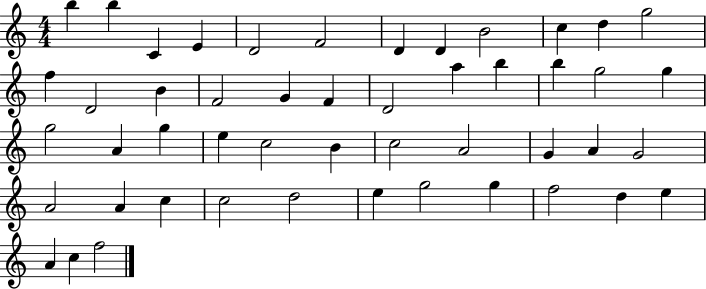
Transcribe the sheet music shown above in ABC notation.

X:1
T:
M:4/4
L:1/8
K:C
b2 b2 C2 E2 | D4 F4 | D2 D2 B4 | c2 d2 g4 |
f2 D4 B2 | F4 G2 F2 | D4 a2 b2 | b2 g4 g2 |
g4 A2 g2 | e2 c4 B2 | c4 A4 | G2 A2 G4 |
A4 A2 c2 | c4 d4 | e2 g4 g2 | f4 d2 e2 |
A2 c2 f4 |]